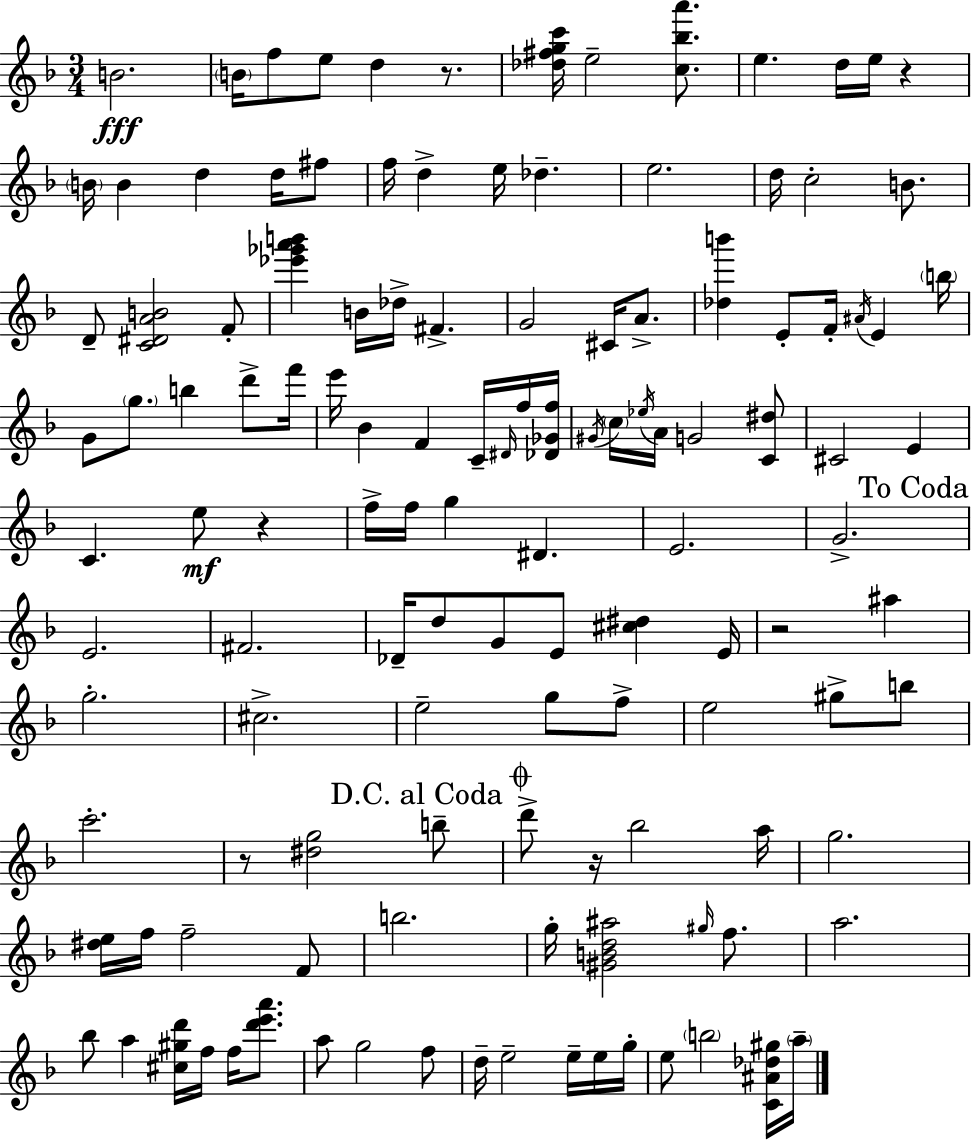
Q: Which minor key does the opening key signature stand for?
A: D minor